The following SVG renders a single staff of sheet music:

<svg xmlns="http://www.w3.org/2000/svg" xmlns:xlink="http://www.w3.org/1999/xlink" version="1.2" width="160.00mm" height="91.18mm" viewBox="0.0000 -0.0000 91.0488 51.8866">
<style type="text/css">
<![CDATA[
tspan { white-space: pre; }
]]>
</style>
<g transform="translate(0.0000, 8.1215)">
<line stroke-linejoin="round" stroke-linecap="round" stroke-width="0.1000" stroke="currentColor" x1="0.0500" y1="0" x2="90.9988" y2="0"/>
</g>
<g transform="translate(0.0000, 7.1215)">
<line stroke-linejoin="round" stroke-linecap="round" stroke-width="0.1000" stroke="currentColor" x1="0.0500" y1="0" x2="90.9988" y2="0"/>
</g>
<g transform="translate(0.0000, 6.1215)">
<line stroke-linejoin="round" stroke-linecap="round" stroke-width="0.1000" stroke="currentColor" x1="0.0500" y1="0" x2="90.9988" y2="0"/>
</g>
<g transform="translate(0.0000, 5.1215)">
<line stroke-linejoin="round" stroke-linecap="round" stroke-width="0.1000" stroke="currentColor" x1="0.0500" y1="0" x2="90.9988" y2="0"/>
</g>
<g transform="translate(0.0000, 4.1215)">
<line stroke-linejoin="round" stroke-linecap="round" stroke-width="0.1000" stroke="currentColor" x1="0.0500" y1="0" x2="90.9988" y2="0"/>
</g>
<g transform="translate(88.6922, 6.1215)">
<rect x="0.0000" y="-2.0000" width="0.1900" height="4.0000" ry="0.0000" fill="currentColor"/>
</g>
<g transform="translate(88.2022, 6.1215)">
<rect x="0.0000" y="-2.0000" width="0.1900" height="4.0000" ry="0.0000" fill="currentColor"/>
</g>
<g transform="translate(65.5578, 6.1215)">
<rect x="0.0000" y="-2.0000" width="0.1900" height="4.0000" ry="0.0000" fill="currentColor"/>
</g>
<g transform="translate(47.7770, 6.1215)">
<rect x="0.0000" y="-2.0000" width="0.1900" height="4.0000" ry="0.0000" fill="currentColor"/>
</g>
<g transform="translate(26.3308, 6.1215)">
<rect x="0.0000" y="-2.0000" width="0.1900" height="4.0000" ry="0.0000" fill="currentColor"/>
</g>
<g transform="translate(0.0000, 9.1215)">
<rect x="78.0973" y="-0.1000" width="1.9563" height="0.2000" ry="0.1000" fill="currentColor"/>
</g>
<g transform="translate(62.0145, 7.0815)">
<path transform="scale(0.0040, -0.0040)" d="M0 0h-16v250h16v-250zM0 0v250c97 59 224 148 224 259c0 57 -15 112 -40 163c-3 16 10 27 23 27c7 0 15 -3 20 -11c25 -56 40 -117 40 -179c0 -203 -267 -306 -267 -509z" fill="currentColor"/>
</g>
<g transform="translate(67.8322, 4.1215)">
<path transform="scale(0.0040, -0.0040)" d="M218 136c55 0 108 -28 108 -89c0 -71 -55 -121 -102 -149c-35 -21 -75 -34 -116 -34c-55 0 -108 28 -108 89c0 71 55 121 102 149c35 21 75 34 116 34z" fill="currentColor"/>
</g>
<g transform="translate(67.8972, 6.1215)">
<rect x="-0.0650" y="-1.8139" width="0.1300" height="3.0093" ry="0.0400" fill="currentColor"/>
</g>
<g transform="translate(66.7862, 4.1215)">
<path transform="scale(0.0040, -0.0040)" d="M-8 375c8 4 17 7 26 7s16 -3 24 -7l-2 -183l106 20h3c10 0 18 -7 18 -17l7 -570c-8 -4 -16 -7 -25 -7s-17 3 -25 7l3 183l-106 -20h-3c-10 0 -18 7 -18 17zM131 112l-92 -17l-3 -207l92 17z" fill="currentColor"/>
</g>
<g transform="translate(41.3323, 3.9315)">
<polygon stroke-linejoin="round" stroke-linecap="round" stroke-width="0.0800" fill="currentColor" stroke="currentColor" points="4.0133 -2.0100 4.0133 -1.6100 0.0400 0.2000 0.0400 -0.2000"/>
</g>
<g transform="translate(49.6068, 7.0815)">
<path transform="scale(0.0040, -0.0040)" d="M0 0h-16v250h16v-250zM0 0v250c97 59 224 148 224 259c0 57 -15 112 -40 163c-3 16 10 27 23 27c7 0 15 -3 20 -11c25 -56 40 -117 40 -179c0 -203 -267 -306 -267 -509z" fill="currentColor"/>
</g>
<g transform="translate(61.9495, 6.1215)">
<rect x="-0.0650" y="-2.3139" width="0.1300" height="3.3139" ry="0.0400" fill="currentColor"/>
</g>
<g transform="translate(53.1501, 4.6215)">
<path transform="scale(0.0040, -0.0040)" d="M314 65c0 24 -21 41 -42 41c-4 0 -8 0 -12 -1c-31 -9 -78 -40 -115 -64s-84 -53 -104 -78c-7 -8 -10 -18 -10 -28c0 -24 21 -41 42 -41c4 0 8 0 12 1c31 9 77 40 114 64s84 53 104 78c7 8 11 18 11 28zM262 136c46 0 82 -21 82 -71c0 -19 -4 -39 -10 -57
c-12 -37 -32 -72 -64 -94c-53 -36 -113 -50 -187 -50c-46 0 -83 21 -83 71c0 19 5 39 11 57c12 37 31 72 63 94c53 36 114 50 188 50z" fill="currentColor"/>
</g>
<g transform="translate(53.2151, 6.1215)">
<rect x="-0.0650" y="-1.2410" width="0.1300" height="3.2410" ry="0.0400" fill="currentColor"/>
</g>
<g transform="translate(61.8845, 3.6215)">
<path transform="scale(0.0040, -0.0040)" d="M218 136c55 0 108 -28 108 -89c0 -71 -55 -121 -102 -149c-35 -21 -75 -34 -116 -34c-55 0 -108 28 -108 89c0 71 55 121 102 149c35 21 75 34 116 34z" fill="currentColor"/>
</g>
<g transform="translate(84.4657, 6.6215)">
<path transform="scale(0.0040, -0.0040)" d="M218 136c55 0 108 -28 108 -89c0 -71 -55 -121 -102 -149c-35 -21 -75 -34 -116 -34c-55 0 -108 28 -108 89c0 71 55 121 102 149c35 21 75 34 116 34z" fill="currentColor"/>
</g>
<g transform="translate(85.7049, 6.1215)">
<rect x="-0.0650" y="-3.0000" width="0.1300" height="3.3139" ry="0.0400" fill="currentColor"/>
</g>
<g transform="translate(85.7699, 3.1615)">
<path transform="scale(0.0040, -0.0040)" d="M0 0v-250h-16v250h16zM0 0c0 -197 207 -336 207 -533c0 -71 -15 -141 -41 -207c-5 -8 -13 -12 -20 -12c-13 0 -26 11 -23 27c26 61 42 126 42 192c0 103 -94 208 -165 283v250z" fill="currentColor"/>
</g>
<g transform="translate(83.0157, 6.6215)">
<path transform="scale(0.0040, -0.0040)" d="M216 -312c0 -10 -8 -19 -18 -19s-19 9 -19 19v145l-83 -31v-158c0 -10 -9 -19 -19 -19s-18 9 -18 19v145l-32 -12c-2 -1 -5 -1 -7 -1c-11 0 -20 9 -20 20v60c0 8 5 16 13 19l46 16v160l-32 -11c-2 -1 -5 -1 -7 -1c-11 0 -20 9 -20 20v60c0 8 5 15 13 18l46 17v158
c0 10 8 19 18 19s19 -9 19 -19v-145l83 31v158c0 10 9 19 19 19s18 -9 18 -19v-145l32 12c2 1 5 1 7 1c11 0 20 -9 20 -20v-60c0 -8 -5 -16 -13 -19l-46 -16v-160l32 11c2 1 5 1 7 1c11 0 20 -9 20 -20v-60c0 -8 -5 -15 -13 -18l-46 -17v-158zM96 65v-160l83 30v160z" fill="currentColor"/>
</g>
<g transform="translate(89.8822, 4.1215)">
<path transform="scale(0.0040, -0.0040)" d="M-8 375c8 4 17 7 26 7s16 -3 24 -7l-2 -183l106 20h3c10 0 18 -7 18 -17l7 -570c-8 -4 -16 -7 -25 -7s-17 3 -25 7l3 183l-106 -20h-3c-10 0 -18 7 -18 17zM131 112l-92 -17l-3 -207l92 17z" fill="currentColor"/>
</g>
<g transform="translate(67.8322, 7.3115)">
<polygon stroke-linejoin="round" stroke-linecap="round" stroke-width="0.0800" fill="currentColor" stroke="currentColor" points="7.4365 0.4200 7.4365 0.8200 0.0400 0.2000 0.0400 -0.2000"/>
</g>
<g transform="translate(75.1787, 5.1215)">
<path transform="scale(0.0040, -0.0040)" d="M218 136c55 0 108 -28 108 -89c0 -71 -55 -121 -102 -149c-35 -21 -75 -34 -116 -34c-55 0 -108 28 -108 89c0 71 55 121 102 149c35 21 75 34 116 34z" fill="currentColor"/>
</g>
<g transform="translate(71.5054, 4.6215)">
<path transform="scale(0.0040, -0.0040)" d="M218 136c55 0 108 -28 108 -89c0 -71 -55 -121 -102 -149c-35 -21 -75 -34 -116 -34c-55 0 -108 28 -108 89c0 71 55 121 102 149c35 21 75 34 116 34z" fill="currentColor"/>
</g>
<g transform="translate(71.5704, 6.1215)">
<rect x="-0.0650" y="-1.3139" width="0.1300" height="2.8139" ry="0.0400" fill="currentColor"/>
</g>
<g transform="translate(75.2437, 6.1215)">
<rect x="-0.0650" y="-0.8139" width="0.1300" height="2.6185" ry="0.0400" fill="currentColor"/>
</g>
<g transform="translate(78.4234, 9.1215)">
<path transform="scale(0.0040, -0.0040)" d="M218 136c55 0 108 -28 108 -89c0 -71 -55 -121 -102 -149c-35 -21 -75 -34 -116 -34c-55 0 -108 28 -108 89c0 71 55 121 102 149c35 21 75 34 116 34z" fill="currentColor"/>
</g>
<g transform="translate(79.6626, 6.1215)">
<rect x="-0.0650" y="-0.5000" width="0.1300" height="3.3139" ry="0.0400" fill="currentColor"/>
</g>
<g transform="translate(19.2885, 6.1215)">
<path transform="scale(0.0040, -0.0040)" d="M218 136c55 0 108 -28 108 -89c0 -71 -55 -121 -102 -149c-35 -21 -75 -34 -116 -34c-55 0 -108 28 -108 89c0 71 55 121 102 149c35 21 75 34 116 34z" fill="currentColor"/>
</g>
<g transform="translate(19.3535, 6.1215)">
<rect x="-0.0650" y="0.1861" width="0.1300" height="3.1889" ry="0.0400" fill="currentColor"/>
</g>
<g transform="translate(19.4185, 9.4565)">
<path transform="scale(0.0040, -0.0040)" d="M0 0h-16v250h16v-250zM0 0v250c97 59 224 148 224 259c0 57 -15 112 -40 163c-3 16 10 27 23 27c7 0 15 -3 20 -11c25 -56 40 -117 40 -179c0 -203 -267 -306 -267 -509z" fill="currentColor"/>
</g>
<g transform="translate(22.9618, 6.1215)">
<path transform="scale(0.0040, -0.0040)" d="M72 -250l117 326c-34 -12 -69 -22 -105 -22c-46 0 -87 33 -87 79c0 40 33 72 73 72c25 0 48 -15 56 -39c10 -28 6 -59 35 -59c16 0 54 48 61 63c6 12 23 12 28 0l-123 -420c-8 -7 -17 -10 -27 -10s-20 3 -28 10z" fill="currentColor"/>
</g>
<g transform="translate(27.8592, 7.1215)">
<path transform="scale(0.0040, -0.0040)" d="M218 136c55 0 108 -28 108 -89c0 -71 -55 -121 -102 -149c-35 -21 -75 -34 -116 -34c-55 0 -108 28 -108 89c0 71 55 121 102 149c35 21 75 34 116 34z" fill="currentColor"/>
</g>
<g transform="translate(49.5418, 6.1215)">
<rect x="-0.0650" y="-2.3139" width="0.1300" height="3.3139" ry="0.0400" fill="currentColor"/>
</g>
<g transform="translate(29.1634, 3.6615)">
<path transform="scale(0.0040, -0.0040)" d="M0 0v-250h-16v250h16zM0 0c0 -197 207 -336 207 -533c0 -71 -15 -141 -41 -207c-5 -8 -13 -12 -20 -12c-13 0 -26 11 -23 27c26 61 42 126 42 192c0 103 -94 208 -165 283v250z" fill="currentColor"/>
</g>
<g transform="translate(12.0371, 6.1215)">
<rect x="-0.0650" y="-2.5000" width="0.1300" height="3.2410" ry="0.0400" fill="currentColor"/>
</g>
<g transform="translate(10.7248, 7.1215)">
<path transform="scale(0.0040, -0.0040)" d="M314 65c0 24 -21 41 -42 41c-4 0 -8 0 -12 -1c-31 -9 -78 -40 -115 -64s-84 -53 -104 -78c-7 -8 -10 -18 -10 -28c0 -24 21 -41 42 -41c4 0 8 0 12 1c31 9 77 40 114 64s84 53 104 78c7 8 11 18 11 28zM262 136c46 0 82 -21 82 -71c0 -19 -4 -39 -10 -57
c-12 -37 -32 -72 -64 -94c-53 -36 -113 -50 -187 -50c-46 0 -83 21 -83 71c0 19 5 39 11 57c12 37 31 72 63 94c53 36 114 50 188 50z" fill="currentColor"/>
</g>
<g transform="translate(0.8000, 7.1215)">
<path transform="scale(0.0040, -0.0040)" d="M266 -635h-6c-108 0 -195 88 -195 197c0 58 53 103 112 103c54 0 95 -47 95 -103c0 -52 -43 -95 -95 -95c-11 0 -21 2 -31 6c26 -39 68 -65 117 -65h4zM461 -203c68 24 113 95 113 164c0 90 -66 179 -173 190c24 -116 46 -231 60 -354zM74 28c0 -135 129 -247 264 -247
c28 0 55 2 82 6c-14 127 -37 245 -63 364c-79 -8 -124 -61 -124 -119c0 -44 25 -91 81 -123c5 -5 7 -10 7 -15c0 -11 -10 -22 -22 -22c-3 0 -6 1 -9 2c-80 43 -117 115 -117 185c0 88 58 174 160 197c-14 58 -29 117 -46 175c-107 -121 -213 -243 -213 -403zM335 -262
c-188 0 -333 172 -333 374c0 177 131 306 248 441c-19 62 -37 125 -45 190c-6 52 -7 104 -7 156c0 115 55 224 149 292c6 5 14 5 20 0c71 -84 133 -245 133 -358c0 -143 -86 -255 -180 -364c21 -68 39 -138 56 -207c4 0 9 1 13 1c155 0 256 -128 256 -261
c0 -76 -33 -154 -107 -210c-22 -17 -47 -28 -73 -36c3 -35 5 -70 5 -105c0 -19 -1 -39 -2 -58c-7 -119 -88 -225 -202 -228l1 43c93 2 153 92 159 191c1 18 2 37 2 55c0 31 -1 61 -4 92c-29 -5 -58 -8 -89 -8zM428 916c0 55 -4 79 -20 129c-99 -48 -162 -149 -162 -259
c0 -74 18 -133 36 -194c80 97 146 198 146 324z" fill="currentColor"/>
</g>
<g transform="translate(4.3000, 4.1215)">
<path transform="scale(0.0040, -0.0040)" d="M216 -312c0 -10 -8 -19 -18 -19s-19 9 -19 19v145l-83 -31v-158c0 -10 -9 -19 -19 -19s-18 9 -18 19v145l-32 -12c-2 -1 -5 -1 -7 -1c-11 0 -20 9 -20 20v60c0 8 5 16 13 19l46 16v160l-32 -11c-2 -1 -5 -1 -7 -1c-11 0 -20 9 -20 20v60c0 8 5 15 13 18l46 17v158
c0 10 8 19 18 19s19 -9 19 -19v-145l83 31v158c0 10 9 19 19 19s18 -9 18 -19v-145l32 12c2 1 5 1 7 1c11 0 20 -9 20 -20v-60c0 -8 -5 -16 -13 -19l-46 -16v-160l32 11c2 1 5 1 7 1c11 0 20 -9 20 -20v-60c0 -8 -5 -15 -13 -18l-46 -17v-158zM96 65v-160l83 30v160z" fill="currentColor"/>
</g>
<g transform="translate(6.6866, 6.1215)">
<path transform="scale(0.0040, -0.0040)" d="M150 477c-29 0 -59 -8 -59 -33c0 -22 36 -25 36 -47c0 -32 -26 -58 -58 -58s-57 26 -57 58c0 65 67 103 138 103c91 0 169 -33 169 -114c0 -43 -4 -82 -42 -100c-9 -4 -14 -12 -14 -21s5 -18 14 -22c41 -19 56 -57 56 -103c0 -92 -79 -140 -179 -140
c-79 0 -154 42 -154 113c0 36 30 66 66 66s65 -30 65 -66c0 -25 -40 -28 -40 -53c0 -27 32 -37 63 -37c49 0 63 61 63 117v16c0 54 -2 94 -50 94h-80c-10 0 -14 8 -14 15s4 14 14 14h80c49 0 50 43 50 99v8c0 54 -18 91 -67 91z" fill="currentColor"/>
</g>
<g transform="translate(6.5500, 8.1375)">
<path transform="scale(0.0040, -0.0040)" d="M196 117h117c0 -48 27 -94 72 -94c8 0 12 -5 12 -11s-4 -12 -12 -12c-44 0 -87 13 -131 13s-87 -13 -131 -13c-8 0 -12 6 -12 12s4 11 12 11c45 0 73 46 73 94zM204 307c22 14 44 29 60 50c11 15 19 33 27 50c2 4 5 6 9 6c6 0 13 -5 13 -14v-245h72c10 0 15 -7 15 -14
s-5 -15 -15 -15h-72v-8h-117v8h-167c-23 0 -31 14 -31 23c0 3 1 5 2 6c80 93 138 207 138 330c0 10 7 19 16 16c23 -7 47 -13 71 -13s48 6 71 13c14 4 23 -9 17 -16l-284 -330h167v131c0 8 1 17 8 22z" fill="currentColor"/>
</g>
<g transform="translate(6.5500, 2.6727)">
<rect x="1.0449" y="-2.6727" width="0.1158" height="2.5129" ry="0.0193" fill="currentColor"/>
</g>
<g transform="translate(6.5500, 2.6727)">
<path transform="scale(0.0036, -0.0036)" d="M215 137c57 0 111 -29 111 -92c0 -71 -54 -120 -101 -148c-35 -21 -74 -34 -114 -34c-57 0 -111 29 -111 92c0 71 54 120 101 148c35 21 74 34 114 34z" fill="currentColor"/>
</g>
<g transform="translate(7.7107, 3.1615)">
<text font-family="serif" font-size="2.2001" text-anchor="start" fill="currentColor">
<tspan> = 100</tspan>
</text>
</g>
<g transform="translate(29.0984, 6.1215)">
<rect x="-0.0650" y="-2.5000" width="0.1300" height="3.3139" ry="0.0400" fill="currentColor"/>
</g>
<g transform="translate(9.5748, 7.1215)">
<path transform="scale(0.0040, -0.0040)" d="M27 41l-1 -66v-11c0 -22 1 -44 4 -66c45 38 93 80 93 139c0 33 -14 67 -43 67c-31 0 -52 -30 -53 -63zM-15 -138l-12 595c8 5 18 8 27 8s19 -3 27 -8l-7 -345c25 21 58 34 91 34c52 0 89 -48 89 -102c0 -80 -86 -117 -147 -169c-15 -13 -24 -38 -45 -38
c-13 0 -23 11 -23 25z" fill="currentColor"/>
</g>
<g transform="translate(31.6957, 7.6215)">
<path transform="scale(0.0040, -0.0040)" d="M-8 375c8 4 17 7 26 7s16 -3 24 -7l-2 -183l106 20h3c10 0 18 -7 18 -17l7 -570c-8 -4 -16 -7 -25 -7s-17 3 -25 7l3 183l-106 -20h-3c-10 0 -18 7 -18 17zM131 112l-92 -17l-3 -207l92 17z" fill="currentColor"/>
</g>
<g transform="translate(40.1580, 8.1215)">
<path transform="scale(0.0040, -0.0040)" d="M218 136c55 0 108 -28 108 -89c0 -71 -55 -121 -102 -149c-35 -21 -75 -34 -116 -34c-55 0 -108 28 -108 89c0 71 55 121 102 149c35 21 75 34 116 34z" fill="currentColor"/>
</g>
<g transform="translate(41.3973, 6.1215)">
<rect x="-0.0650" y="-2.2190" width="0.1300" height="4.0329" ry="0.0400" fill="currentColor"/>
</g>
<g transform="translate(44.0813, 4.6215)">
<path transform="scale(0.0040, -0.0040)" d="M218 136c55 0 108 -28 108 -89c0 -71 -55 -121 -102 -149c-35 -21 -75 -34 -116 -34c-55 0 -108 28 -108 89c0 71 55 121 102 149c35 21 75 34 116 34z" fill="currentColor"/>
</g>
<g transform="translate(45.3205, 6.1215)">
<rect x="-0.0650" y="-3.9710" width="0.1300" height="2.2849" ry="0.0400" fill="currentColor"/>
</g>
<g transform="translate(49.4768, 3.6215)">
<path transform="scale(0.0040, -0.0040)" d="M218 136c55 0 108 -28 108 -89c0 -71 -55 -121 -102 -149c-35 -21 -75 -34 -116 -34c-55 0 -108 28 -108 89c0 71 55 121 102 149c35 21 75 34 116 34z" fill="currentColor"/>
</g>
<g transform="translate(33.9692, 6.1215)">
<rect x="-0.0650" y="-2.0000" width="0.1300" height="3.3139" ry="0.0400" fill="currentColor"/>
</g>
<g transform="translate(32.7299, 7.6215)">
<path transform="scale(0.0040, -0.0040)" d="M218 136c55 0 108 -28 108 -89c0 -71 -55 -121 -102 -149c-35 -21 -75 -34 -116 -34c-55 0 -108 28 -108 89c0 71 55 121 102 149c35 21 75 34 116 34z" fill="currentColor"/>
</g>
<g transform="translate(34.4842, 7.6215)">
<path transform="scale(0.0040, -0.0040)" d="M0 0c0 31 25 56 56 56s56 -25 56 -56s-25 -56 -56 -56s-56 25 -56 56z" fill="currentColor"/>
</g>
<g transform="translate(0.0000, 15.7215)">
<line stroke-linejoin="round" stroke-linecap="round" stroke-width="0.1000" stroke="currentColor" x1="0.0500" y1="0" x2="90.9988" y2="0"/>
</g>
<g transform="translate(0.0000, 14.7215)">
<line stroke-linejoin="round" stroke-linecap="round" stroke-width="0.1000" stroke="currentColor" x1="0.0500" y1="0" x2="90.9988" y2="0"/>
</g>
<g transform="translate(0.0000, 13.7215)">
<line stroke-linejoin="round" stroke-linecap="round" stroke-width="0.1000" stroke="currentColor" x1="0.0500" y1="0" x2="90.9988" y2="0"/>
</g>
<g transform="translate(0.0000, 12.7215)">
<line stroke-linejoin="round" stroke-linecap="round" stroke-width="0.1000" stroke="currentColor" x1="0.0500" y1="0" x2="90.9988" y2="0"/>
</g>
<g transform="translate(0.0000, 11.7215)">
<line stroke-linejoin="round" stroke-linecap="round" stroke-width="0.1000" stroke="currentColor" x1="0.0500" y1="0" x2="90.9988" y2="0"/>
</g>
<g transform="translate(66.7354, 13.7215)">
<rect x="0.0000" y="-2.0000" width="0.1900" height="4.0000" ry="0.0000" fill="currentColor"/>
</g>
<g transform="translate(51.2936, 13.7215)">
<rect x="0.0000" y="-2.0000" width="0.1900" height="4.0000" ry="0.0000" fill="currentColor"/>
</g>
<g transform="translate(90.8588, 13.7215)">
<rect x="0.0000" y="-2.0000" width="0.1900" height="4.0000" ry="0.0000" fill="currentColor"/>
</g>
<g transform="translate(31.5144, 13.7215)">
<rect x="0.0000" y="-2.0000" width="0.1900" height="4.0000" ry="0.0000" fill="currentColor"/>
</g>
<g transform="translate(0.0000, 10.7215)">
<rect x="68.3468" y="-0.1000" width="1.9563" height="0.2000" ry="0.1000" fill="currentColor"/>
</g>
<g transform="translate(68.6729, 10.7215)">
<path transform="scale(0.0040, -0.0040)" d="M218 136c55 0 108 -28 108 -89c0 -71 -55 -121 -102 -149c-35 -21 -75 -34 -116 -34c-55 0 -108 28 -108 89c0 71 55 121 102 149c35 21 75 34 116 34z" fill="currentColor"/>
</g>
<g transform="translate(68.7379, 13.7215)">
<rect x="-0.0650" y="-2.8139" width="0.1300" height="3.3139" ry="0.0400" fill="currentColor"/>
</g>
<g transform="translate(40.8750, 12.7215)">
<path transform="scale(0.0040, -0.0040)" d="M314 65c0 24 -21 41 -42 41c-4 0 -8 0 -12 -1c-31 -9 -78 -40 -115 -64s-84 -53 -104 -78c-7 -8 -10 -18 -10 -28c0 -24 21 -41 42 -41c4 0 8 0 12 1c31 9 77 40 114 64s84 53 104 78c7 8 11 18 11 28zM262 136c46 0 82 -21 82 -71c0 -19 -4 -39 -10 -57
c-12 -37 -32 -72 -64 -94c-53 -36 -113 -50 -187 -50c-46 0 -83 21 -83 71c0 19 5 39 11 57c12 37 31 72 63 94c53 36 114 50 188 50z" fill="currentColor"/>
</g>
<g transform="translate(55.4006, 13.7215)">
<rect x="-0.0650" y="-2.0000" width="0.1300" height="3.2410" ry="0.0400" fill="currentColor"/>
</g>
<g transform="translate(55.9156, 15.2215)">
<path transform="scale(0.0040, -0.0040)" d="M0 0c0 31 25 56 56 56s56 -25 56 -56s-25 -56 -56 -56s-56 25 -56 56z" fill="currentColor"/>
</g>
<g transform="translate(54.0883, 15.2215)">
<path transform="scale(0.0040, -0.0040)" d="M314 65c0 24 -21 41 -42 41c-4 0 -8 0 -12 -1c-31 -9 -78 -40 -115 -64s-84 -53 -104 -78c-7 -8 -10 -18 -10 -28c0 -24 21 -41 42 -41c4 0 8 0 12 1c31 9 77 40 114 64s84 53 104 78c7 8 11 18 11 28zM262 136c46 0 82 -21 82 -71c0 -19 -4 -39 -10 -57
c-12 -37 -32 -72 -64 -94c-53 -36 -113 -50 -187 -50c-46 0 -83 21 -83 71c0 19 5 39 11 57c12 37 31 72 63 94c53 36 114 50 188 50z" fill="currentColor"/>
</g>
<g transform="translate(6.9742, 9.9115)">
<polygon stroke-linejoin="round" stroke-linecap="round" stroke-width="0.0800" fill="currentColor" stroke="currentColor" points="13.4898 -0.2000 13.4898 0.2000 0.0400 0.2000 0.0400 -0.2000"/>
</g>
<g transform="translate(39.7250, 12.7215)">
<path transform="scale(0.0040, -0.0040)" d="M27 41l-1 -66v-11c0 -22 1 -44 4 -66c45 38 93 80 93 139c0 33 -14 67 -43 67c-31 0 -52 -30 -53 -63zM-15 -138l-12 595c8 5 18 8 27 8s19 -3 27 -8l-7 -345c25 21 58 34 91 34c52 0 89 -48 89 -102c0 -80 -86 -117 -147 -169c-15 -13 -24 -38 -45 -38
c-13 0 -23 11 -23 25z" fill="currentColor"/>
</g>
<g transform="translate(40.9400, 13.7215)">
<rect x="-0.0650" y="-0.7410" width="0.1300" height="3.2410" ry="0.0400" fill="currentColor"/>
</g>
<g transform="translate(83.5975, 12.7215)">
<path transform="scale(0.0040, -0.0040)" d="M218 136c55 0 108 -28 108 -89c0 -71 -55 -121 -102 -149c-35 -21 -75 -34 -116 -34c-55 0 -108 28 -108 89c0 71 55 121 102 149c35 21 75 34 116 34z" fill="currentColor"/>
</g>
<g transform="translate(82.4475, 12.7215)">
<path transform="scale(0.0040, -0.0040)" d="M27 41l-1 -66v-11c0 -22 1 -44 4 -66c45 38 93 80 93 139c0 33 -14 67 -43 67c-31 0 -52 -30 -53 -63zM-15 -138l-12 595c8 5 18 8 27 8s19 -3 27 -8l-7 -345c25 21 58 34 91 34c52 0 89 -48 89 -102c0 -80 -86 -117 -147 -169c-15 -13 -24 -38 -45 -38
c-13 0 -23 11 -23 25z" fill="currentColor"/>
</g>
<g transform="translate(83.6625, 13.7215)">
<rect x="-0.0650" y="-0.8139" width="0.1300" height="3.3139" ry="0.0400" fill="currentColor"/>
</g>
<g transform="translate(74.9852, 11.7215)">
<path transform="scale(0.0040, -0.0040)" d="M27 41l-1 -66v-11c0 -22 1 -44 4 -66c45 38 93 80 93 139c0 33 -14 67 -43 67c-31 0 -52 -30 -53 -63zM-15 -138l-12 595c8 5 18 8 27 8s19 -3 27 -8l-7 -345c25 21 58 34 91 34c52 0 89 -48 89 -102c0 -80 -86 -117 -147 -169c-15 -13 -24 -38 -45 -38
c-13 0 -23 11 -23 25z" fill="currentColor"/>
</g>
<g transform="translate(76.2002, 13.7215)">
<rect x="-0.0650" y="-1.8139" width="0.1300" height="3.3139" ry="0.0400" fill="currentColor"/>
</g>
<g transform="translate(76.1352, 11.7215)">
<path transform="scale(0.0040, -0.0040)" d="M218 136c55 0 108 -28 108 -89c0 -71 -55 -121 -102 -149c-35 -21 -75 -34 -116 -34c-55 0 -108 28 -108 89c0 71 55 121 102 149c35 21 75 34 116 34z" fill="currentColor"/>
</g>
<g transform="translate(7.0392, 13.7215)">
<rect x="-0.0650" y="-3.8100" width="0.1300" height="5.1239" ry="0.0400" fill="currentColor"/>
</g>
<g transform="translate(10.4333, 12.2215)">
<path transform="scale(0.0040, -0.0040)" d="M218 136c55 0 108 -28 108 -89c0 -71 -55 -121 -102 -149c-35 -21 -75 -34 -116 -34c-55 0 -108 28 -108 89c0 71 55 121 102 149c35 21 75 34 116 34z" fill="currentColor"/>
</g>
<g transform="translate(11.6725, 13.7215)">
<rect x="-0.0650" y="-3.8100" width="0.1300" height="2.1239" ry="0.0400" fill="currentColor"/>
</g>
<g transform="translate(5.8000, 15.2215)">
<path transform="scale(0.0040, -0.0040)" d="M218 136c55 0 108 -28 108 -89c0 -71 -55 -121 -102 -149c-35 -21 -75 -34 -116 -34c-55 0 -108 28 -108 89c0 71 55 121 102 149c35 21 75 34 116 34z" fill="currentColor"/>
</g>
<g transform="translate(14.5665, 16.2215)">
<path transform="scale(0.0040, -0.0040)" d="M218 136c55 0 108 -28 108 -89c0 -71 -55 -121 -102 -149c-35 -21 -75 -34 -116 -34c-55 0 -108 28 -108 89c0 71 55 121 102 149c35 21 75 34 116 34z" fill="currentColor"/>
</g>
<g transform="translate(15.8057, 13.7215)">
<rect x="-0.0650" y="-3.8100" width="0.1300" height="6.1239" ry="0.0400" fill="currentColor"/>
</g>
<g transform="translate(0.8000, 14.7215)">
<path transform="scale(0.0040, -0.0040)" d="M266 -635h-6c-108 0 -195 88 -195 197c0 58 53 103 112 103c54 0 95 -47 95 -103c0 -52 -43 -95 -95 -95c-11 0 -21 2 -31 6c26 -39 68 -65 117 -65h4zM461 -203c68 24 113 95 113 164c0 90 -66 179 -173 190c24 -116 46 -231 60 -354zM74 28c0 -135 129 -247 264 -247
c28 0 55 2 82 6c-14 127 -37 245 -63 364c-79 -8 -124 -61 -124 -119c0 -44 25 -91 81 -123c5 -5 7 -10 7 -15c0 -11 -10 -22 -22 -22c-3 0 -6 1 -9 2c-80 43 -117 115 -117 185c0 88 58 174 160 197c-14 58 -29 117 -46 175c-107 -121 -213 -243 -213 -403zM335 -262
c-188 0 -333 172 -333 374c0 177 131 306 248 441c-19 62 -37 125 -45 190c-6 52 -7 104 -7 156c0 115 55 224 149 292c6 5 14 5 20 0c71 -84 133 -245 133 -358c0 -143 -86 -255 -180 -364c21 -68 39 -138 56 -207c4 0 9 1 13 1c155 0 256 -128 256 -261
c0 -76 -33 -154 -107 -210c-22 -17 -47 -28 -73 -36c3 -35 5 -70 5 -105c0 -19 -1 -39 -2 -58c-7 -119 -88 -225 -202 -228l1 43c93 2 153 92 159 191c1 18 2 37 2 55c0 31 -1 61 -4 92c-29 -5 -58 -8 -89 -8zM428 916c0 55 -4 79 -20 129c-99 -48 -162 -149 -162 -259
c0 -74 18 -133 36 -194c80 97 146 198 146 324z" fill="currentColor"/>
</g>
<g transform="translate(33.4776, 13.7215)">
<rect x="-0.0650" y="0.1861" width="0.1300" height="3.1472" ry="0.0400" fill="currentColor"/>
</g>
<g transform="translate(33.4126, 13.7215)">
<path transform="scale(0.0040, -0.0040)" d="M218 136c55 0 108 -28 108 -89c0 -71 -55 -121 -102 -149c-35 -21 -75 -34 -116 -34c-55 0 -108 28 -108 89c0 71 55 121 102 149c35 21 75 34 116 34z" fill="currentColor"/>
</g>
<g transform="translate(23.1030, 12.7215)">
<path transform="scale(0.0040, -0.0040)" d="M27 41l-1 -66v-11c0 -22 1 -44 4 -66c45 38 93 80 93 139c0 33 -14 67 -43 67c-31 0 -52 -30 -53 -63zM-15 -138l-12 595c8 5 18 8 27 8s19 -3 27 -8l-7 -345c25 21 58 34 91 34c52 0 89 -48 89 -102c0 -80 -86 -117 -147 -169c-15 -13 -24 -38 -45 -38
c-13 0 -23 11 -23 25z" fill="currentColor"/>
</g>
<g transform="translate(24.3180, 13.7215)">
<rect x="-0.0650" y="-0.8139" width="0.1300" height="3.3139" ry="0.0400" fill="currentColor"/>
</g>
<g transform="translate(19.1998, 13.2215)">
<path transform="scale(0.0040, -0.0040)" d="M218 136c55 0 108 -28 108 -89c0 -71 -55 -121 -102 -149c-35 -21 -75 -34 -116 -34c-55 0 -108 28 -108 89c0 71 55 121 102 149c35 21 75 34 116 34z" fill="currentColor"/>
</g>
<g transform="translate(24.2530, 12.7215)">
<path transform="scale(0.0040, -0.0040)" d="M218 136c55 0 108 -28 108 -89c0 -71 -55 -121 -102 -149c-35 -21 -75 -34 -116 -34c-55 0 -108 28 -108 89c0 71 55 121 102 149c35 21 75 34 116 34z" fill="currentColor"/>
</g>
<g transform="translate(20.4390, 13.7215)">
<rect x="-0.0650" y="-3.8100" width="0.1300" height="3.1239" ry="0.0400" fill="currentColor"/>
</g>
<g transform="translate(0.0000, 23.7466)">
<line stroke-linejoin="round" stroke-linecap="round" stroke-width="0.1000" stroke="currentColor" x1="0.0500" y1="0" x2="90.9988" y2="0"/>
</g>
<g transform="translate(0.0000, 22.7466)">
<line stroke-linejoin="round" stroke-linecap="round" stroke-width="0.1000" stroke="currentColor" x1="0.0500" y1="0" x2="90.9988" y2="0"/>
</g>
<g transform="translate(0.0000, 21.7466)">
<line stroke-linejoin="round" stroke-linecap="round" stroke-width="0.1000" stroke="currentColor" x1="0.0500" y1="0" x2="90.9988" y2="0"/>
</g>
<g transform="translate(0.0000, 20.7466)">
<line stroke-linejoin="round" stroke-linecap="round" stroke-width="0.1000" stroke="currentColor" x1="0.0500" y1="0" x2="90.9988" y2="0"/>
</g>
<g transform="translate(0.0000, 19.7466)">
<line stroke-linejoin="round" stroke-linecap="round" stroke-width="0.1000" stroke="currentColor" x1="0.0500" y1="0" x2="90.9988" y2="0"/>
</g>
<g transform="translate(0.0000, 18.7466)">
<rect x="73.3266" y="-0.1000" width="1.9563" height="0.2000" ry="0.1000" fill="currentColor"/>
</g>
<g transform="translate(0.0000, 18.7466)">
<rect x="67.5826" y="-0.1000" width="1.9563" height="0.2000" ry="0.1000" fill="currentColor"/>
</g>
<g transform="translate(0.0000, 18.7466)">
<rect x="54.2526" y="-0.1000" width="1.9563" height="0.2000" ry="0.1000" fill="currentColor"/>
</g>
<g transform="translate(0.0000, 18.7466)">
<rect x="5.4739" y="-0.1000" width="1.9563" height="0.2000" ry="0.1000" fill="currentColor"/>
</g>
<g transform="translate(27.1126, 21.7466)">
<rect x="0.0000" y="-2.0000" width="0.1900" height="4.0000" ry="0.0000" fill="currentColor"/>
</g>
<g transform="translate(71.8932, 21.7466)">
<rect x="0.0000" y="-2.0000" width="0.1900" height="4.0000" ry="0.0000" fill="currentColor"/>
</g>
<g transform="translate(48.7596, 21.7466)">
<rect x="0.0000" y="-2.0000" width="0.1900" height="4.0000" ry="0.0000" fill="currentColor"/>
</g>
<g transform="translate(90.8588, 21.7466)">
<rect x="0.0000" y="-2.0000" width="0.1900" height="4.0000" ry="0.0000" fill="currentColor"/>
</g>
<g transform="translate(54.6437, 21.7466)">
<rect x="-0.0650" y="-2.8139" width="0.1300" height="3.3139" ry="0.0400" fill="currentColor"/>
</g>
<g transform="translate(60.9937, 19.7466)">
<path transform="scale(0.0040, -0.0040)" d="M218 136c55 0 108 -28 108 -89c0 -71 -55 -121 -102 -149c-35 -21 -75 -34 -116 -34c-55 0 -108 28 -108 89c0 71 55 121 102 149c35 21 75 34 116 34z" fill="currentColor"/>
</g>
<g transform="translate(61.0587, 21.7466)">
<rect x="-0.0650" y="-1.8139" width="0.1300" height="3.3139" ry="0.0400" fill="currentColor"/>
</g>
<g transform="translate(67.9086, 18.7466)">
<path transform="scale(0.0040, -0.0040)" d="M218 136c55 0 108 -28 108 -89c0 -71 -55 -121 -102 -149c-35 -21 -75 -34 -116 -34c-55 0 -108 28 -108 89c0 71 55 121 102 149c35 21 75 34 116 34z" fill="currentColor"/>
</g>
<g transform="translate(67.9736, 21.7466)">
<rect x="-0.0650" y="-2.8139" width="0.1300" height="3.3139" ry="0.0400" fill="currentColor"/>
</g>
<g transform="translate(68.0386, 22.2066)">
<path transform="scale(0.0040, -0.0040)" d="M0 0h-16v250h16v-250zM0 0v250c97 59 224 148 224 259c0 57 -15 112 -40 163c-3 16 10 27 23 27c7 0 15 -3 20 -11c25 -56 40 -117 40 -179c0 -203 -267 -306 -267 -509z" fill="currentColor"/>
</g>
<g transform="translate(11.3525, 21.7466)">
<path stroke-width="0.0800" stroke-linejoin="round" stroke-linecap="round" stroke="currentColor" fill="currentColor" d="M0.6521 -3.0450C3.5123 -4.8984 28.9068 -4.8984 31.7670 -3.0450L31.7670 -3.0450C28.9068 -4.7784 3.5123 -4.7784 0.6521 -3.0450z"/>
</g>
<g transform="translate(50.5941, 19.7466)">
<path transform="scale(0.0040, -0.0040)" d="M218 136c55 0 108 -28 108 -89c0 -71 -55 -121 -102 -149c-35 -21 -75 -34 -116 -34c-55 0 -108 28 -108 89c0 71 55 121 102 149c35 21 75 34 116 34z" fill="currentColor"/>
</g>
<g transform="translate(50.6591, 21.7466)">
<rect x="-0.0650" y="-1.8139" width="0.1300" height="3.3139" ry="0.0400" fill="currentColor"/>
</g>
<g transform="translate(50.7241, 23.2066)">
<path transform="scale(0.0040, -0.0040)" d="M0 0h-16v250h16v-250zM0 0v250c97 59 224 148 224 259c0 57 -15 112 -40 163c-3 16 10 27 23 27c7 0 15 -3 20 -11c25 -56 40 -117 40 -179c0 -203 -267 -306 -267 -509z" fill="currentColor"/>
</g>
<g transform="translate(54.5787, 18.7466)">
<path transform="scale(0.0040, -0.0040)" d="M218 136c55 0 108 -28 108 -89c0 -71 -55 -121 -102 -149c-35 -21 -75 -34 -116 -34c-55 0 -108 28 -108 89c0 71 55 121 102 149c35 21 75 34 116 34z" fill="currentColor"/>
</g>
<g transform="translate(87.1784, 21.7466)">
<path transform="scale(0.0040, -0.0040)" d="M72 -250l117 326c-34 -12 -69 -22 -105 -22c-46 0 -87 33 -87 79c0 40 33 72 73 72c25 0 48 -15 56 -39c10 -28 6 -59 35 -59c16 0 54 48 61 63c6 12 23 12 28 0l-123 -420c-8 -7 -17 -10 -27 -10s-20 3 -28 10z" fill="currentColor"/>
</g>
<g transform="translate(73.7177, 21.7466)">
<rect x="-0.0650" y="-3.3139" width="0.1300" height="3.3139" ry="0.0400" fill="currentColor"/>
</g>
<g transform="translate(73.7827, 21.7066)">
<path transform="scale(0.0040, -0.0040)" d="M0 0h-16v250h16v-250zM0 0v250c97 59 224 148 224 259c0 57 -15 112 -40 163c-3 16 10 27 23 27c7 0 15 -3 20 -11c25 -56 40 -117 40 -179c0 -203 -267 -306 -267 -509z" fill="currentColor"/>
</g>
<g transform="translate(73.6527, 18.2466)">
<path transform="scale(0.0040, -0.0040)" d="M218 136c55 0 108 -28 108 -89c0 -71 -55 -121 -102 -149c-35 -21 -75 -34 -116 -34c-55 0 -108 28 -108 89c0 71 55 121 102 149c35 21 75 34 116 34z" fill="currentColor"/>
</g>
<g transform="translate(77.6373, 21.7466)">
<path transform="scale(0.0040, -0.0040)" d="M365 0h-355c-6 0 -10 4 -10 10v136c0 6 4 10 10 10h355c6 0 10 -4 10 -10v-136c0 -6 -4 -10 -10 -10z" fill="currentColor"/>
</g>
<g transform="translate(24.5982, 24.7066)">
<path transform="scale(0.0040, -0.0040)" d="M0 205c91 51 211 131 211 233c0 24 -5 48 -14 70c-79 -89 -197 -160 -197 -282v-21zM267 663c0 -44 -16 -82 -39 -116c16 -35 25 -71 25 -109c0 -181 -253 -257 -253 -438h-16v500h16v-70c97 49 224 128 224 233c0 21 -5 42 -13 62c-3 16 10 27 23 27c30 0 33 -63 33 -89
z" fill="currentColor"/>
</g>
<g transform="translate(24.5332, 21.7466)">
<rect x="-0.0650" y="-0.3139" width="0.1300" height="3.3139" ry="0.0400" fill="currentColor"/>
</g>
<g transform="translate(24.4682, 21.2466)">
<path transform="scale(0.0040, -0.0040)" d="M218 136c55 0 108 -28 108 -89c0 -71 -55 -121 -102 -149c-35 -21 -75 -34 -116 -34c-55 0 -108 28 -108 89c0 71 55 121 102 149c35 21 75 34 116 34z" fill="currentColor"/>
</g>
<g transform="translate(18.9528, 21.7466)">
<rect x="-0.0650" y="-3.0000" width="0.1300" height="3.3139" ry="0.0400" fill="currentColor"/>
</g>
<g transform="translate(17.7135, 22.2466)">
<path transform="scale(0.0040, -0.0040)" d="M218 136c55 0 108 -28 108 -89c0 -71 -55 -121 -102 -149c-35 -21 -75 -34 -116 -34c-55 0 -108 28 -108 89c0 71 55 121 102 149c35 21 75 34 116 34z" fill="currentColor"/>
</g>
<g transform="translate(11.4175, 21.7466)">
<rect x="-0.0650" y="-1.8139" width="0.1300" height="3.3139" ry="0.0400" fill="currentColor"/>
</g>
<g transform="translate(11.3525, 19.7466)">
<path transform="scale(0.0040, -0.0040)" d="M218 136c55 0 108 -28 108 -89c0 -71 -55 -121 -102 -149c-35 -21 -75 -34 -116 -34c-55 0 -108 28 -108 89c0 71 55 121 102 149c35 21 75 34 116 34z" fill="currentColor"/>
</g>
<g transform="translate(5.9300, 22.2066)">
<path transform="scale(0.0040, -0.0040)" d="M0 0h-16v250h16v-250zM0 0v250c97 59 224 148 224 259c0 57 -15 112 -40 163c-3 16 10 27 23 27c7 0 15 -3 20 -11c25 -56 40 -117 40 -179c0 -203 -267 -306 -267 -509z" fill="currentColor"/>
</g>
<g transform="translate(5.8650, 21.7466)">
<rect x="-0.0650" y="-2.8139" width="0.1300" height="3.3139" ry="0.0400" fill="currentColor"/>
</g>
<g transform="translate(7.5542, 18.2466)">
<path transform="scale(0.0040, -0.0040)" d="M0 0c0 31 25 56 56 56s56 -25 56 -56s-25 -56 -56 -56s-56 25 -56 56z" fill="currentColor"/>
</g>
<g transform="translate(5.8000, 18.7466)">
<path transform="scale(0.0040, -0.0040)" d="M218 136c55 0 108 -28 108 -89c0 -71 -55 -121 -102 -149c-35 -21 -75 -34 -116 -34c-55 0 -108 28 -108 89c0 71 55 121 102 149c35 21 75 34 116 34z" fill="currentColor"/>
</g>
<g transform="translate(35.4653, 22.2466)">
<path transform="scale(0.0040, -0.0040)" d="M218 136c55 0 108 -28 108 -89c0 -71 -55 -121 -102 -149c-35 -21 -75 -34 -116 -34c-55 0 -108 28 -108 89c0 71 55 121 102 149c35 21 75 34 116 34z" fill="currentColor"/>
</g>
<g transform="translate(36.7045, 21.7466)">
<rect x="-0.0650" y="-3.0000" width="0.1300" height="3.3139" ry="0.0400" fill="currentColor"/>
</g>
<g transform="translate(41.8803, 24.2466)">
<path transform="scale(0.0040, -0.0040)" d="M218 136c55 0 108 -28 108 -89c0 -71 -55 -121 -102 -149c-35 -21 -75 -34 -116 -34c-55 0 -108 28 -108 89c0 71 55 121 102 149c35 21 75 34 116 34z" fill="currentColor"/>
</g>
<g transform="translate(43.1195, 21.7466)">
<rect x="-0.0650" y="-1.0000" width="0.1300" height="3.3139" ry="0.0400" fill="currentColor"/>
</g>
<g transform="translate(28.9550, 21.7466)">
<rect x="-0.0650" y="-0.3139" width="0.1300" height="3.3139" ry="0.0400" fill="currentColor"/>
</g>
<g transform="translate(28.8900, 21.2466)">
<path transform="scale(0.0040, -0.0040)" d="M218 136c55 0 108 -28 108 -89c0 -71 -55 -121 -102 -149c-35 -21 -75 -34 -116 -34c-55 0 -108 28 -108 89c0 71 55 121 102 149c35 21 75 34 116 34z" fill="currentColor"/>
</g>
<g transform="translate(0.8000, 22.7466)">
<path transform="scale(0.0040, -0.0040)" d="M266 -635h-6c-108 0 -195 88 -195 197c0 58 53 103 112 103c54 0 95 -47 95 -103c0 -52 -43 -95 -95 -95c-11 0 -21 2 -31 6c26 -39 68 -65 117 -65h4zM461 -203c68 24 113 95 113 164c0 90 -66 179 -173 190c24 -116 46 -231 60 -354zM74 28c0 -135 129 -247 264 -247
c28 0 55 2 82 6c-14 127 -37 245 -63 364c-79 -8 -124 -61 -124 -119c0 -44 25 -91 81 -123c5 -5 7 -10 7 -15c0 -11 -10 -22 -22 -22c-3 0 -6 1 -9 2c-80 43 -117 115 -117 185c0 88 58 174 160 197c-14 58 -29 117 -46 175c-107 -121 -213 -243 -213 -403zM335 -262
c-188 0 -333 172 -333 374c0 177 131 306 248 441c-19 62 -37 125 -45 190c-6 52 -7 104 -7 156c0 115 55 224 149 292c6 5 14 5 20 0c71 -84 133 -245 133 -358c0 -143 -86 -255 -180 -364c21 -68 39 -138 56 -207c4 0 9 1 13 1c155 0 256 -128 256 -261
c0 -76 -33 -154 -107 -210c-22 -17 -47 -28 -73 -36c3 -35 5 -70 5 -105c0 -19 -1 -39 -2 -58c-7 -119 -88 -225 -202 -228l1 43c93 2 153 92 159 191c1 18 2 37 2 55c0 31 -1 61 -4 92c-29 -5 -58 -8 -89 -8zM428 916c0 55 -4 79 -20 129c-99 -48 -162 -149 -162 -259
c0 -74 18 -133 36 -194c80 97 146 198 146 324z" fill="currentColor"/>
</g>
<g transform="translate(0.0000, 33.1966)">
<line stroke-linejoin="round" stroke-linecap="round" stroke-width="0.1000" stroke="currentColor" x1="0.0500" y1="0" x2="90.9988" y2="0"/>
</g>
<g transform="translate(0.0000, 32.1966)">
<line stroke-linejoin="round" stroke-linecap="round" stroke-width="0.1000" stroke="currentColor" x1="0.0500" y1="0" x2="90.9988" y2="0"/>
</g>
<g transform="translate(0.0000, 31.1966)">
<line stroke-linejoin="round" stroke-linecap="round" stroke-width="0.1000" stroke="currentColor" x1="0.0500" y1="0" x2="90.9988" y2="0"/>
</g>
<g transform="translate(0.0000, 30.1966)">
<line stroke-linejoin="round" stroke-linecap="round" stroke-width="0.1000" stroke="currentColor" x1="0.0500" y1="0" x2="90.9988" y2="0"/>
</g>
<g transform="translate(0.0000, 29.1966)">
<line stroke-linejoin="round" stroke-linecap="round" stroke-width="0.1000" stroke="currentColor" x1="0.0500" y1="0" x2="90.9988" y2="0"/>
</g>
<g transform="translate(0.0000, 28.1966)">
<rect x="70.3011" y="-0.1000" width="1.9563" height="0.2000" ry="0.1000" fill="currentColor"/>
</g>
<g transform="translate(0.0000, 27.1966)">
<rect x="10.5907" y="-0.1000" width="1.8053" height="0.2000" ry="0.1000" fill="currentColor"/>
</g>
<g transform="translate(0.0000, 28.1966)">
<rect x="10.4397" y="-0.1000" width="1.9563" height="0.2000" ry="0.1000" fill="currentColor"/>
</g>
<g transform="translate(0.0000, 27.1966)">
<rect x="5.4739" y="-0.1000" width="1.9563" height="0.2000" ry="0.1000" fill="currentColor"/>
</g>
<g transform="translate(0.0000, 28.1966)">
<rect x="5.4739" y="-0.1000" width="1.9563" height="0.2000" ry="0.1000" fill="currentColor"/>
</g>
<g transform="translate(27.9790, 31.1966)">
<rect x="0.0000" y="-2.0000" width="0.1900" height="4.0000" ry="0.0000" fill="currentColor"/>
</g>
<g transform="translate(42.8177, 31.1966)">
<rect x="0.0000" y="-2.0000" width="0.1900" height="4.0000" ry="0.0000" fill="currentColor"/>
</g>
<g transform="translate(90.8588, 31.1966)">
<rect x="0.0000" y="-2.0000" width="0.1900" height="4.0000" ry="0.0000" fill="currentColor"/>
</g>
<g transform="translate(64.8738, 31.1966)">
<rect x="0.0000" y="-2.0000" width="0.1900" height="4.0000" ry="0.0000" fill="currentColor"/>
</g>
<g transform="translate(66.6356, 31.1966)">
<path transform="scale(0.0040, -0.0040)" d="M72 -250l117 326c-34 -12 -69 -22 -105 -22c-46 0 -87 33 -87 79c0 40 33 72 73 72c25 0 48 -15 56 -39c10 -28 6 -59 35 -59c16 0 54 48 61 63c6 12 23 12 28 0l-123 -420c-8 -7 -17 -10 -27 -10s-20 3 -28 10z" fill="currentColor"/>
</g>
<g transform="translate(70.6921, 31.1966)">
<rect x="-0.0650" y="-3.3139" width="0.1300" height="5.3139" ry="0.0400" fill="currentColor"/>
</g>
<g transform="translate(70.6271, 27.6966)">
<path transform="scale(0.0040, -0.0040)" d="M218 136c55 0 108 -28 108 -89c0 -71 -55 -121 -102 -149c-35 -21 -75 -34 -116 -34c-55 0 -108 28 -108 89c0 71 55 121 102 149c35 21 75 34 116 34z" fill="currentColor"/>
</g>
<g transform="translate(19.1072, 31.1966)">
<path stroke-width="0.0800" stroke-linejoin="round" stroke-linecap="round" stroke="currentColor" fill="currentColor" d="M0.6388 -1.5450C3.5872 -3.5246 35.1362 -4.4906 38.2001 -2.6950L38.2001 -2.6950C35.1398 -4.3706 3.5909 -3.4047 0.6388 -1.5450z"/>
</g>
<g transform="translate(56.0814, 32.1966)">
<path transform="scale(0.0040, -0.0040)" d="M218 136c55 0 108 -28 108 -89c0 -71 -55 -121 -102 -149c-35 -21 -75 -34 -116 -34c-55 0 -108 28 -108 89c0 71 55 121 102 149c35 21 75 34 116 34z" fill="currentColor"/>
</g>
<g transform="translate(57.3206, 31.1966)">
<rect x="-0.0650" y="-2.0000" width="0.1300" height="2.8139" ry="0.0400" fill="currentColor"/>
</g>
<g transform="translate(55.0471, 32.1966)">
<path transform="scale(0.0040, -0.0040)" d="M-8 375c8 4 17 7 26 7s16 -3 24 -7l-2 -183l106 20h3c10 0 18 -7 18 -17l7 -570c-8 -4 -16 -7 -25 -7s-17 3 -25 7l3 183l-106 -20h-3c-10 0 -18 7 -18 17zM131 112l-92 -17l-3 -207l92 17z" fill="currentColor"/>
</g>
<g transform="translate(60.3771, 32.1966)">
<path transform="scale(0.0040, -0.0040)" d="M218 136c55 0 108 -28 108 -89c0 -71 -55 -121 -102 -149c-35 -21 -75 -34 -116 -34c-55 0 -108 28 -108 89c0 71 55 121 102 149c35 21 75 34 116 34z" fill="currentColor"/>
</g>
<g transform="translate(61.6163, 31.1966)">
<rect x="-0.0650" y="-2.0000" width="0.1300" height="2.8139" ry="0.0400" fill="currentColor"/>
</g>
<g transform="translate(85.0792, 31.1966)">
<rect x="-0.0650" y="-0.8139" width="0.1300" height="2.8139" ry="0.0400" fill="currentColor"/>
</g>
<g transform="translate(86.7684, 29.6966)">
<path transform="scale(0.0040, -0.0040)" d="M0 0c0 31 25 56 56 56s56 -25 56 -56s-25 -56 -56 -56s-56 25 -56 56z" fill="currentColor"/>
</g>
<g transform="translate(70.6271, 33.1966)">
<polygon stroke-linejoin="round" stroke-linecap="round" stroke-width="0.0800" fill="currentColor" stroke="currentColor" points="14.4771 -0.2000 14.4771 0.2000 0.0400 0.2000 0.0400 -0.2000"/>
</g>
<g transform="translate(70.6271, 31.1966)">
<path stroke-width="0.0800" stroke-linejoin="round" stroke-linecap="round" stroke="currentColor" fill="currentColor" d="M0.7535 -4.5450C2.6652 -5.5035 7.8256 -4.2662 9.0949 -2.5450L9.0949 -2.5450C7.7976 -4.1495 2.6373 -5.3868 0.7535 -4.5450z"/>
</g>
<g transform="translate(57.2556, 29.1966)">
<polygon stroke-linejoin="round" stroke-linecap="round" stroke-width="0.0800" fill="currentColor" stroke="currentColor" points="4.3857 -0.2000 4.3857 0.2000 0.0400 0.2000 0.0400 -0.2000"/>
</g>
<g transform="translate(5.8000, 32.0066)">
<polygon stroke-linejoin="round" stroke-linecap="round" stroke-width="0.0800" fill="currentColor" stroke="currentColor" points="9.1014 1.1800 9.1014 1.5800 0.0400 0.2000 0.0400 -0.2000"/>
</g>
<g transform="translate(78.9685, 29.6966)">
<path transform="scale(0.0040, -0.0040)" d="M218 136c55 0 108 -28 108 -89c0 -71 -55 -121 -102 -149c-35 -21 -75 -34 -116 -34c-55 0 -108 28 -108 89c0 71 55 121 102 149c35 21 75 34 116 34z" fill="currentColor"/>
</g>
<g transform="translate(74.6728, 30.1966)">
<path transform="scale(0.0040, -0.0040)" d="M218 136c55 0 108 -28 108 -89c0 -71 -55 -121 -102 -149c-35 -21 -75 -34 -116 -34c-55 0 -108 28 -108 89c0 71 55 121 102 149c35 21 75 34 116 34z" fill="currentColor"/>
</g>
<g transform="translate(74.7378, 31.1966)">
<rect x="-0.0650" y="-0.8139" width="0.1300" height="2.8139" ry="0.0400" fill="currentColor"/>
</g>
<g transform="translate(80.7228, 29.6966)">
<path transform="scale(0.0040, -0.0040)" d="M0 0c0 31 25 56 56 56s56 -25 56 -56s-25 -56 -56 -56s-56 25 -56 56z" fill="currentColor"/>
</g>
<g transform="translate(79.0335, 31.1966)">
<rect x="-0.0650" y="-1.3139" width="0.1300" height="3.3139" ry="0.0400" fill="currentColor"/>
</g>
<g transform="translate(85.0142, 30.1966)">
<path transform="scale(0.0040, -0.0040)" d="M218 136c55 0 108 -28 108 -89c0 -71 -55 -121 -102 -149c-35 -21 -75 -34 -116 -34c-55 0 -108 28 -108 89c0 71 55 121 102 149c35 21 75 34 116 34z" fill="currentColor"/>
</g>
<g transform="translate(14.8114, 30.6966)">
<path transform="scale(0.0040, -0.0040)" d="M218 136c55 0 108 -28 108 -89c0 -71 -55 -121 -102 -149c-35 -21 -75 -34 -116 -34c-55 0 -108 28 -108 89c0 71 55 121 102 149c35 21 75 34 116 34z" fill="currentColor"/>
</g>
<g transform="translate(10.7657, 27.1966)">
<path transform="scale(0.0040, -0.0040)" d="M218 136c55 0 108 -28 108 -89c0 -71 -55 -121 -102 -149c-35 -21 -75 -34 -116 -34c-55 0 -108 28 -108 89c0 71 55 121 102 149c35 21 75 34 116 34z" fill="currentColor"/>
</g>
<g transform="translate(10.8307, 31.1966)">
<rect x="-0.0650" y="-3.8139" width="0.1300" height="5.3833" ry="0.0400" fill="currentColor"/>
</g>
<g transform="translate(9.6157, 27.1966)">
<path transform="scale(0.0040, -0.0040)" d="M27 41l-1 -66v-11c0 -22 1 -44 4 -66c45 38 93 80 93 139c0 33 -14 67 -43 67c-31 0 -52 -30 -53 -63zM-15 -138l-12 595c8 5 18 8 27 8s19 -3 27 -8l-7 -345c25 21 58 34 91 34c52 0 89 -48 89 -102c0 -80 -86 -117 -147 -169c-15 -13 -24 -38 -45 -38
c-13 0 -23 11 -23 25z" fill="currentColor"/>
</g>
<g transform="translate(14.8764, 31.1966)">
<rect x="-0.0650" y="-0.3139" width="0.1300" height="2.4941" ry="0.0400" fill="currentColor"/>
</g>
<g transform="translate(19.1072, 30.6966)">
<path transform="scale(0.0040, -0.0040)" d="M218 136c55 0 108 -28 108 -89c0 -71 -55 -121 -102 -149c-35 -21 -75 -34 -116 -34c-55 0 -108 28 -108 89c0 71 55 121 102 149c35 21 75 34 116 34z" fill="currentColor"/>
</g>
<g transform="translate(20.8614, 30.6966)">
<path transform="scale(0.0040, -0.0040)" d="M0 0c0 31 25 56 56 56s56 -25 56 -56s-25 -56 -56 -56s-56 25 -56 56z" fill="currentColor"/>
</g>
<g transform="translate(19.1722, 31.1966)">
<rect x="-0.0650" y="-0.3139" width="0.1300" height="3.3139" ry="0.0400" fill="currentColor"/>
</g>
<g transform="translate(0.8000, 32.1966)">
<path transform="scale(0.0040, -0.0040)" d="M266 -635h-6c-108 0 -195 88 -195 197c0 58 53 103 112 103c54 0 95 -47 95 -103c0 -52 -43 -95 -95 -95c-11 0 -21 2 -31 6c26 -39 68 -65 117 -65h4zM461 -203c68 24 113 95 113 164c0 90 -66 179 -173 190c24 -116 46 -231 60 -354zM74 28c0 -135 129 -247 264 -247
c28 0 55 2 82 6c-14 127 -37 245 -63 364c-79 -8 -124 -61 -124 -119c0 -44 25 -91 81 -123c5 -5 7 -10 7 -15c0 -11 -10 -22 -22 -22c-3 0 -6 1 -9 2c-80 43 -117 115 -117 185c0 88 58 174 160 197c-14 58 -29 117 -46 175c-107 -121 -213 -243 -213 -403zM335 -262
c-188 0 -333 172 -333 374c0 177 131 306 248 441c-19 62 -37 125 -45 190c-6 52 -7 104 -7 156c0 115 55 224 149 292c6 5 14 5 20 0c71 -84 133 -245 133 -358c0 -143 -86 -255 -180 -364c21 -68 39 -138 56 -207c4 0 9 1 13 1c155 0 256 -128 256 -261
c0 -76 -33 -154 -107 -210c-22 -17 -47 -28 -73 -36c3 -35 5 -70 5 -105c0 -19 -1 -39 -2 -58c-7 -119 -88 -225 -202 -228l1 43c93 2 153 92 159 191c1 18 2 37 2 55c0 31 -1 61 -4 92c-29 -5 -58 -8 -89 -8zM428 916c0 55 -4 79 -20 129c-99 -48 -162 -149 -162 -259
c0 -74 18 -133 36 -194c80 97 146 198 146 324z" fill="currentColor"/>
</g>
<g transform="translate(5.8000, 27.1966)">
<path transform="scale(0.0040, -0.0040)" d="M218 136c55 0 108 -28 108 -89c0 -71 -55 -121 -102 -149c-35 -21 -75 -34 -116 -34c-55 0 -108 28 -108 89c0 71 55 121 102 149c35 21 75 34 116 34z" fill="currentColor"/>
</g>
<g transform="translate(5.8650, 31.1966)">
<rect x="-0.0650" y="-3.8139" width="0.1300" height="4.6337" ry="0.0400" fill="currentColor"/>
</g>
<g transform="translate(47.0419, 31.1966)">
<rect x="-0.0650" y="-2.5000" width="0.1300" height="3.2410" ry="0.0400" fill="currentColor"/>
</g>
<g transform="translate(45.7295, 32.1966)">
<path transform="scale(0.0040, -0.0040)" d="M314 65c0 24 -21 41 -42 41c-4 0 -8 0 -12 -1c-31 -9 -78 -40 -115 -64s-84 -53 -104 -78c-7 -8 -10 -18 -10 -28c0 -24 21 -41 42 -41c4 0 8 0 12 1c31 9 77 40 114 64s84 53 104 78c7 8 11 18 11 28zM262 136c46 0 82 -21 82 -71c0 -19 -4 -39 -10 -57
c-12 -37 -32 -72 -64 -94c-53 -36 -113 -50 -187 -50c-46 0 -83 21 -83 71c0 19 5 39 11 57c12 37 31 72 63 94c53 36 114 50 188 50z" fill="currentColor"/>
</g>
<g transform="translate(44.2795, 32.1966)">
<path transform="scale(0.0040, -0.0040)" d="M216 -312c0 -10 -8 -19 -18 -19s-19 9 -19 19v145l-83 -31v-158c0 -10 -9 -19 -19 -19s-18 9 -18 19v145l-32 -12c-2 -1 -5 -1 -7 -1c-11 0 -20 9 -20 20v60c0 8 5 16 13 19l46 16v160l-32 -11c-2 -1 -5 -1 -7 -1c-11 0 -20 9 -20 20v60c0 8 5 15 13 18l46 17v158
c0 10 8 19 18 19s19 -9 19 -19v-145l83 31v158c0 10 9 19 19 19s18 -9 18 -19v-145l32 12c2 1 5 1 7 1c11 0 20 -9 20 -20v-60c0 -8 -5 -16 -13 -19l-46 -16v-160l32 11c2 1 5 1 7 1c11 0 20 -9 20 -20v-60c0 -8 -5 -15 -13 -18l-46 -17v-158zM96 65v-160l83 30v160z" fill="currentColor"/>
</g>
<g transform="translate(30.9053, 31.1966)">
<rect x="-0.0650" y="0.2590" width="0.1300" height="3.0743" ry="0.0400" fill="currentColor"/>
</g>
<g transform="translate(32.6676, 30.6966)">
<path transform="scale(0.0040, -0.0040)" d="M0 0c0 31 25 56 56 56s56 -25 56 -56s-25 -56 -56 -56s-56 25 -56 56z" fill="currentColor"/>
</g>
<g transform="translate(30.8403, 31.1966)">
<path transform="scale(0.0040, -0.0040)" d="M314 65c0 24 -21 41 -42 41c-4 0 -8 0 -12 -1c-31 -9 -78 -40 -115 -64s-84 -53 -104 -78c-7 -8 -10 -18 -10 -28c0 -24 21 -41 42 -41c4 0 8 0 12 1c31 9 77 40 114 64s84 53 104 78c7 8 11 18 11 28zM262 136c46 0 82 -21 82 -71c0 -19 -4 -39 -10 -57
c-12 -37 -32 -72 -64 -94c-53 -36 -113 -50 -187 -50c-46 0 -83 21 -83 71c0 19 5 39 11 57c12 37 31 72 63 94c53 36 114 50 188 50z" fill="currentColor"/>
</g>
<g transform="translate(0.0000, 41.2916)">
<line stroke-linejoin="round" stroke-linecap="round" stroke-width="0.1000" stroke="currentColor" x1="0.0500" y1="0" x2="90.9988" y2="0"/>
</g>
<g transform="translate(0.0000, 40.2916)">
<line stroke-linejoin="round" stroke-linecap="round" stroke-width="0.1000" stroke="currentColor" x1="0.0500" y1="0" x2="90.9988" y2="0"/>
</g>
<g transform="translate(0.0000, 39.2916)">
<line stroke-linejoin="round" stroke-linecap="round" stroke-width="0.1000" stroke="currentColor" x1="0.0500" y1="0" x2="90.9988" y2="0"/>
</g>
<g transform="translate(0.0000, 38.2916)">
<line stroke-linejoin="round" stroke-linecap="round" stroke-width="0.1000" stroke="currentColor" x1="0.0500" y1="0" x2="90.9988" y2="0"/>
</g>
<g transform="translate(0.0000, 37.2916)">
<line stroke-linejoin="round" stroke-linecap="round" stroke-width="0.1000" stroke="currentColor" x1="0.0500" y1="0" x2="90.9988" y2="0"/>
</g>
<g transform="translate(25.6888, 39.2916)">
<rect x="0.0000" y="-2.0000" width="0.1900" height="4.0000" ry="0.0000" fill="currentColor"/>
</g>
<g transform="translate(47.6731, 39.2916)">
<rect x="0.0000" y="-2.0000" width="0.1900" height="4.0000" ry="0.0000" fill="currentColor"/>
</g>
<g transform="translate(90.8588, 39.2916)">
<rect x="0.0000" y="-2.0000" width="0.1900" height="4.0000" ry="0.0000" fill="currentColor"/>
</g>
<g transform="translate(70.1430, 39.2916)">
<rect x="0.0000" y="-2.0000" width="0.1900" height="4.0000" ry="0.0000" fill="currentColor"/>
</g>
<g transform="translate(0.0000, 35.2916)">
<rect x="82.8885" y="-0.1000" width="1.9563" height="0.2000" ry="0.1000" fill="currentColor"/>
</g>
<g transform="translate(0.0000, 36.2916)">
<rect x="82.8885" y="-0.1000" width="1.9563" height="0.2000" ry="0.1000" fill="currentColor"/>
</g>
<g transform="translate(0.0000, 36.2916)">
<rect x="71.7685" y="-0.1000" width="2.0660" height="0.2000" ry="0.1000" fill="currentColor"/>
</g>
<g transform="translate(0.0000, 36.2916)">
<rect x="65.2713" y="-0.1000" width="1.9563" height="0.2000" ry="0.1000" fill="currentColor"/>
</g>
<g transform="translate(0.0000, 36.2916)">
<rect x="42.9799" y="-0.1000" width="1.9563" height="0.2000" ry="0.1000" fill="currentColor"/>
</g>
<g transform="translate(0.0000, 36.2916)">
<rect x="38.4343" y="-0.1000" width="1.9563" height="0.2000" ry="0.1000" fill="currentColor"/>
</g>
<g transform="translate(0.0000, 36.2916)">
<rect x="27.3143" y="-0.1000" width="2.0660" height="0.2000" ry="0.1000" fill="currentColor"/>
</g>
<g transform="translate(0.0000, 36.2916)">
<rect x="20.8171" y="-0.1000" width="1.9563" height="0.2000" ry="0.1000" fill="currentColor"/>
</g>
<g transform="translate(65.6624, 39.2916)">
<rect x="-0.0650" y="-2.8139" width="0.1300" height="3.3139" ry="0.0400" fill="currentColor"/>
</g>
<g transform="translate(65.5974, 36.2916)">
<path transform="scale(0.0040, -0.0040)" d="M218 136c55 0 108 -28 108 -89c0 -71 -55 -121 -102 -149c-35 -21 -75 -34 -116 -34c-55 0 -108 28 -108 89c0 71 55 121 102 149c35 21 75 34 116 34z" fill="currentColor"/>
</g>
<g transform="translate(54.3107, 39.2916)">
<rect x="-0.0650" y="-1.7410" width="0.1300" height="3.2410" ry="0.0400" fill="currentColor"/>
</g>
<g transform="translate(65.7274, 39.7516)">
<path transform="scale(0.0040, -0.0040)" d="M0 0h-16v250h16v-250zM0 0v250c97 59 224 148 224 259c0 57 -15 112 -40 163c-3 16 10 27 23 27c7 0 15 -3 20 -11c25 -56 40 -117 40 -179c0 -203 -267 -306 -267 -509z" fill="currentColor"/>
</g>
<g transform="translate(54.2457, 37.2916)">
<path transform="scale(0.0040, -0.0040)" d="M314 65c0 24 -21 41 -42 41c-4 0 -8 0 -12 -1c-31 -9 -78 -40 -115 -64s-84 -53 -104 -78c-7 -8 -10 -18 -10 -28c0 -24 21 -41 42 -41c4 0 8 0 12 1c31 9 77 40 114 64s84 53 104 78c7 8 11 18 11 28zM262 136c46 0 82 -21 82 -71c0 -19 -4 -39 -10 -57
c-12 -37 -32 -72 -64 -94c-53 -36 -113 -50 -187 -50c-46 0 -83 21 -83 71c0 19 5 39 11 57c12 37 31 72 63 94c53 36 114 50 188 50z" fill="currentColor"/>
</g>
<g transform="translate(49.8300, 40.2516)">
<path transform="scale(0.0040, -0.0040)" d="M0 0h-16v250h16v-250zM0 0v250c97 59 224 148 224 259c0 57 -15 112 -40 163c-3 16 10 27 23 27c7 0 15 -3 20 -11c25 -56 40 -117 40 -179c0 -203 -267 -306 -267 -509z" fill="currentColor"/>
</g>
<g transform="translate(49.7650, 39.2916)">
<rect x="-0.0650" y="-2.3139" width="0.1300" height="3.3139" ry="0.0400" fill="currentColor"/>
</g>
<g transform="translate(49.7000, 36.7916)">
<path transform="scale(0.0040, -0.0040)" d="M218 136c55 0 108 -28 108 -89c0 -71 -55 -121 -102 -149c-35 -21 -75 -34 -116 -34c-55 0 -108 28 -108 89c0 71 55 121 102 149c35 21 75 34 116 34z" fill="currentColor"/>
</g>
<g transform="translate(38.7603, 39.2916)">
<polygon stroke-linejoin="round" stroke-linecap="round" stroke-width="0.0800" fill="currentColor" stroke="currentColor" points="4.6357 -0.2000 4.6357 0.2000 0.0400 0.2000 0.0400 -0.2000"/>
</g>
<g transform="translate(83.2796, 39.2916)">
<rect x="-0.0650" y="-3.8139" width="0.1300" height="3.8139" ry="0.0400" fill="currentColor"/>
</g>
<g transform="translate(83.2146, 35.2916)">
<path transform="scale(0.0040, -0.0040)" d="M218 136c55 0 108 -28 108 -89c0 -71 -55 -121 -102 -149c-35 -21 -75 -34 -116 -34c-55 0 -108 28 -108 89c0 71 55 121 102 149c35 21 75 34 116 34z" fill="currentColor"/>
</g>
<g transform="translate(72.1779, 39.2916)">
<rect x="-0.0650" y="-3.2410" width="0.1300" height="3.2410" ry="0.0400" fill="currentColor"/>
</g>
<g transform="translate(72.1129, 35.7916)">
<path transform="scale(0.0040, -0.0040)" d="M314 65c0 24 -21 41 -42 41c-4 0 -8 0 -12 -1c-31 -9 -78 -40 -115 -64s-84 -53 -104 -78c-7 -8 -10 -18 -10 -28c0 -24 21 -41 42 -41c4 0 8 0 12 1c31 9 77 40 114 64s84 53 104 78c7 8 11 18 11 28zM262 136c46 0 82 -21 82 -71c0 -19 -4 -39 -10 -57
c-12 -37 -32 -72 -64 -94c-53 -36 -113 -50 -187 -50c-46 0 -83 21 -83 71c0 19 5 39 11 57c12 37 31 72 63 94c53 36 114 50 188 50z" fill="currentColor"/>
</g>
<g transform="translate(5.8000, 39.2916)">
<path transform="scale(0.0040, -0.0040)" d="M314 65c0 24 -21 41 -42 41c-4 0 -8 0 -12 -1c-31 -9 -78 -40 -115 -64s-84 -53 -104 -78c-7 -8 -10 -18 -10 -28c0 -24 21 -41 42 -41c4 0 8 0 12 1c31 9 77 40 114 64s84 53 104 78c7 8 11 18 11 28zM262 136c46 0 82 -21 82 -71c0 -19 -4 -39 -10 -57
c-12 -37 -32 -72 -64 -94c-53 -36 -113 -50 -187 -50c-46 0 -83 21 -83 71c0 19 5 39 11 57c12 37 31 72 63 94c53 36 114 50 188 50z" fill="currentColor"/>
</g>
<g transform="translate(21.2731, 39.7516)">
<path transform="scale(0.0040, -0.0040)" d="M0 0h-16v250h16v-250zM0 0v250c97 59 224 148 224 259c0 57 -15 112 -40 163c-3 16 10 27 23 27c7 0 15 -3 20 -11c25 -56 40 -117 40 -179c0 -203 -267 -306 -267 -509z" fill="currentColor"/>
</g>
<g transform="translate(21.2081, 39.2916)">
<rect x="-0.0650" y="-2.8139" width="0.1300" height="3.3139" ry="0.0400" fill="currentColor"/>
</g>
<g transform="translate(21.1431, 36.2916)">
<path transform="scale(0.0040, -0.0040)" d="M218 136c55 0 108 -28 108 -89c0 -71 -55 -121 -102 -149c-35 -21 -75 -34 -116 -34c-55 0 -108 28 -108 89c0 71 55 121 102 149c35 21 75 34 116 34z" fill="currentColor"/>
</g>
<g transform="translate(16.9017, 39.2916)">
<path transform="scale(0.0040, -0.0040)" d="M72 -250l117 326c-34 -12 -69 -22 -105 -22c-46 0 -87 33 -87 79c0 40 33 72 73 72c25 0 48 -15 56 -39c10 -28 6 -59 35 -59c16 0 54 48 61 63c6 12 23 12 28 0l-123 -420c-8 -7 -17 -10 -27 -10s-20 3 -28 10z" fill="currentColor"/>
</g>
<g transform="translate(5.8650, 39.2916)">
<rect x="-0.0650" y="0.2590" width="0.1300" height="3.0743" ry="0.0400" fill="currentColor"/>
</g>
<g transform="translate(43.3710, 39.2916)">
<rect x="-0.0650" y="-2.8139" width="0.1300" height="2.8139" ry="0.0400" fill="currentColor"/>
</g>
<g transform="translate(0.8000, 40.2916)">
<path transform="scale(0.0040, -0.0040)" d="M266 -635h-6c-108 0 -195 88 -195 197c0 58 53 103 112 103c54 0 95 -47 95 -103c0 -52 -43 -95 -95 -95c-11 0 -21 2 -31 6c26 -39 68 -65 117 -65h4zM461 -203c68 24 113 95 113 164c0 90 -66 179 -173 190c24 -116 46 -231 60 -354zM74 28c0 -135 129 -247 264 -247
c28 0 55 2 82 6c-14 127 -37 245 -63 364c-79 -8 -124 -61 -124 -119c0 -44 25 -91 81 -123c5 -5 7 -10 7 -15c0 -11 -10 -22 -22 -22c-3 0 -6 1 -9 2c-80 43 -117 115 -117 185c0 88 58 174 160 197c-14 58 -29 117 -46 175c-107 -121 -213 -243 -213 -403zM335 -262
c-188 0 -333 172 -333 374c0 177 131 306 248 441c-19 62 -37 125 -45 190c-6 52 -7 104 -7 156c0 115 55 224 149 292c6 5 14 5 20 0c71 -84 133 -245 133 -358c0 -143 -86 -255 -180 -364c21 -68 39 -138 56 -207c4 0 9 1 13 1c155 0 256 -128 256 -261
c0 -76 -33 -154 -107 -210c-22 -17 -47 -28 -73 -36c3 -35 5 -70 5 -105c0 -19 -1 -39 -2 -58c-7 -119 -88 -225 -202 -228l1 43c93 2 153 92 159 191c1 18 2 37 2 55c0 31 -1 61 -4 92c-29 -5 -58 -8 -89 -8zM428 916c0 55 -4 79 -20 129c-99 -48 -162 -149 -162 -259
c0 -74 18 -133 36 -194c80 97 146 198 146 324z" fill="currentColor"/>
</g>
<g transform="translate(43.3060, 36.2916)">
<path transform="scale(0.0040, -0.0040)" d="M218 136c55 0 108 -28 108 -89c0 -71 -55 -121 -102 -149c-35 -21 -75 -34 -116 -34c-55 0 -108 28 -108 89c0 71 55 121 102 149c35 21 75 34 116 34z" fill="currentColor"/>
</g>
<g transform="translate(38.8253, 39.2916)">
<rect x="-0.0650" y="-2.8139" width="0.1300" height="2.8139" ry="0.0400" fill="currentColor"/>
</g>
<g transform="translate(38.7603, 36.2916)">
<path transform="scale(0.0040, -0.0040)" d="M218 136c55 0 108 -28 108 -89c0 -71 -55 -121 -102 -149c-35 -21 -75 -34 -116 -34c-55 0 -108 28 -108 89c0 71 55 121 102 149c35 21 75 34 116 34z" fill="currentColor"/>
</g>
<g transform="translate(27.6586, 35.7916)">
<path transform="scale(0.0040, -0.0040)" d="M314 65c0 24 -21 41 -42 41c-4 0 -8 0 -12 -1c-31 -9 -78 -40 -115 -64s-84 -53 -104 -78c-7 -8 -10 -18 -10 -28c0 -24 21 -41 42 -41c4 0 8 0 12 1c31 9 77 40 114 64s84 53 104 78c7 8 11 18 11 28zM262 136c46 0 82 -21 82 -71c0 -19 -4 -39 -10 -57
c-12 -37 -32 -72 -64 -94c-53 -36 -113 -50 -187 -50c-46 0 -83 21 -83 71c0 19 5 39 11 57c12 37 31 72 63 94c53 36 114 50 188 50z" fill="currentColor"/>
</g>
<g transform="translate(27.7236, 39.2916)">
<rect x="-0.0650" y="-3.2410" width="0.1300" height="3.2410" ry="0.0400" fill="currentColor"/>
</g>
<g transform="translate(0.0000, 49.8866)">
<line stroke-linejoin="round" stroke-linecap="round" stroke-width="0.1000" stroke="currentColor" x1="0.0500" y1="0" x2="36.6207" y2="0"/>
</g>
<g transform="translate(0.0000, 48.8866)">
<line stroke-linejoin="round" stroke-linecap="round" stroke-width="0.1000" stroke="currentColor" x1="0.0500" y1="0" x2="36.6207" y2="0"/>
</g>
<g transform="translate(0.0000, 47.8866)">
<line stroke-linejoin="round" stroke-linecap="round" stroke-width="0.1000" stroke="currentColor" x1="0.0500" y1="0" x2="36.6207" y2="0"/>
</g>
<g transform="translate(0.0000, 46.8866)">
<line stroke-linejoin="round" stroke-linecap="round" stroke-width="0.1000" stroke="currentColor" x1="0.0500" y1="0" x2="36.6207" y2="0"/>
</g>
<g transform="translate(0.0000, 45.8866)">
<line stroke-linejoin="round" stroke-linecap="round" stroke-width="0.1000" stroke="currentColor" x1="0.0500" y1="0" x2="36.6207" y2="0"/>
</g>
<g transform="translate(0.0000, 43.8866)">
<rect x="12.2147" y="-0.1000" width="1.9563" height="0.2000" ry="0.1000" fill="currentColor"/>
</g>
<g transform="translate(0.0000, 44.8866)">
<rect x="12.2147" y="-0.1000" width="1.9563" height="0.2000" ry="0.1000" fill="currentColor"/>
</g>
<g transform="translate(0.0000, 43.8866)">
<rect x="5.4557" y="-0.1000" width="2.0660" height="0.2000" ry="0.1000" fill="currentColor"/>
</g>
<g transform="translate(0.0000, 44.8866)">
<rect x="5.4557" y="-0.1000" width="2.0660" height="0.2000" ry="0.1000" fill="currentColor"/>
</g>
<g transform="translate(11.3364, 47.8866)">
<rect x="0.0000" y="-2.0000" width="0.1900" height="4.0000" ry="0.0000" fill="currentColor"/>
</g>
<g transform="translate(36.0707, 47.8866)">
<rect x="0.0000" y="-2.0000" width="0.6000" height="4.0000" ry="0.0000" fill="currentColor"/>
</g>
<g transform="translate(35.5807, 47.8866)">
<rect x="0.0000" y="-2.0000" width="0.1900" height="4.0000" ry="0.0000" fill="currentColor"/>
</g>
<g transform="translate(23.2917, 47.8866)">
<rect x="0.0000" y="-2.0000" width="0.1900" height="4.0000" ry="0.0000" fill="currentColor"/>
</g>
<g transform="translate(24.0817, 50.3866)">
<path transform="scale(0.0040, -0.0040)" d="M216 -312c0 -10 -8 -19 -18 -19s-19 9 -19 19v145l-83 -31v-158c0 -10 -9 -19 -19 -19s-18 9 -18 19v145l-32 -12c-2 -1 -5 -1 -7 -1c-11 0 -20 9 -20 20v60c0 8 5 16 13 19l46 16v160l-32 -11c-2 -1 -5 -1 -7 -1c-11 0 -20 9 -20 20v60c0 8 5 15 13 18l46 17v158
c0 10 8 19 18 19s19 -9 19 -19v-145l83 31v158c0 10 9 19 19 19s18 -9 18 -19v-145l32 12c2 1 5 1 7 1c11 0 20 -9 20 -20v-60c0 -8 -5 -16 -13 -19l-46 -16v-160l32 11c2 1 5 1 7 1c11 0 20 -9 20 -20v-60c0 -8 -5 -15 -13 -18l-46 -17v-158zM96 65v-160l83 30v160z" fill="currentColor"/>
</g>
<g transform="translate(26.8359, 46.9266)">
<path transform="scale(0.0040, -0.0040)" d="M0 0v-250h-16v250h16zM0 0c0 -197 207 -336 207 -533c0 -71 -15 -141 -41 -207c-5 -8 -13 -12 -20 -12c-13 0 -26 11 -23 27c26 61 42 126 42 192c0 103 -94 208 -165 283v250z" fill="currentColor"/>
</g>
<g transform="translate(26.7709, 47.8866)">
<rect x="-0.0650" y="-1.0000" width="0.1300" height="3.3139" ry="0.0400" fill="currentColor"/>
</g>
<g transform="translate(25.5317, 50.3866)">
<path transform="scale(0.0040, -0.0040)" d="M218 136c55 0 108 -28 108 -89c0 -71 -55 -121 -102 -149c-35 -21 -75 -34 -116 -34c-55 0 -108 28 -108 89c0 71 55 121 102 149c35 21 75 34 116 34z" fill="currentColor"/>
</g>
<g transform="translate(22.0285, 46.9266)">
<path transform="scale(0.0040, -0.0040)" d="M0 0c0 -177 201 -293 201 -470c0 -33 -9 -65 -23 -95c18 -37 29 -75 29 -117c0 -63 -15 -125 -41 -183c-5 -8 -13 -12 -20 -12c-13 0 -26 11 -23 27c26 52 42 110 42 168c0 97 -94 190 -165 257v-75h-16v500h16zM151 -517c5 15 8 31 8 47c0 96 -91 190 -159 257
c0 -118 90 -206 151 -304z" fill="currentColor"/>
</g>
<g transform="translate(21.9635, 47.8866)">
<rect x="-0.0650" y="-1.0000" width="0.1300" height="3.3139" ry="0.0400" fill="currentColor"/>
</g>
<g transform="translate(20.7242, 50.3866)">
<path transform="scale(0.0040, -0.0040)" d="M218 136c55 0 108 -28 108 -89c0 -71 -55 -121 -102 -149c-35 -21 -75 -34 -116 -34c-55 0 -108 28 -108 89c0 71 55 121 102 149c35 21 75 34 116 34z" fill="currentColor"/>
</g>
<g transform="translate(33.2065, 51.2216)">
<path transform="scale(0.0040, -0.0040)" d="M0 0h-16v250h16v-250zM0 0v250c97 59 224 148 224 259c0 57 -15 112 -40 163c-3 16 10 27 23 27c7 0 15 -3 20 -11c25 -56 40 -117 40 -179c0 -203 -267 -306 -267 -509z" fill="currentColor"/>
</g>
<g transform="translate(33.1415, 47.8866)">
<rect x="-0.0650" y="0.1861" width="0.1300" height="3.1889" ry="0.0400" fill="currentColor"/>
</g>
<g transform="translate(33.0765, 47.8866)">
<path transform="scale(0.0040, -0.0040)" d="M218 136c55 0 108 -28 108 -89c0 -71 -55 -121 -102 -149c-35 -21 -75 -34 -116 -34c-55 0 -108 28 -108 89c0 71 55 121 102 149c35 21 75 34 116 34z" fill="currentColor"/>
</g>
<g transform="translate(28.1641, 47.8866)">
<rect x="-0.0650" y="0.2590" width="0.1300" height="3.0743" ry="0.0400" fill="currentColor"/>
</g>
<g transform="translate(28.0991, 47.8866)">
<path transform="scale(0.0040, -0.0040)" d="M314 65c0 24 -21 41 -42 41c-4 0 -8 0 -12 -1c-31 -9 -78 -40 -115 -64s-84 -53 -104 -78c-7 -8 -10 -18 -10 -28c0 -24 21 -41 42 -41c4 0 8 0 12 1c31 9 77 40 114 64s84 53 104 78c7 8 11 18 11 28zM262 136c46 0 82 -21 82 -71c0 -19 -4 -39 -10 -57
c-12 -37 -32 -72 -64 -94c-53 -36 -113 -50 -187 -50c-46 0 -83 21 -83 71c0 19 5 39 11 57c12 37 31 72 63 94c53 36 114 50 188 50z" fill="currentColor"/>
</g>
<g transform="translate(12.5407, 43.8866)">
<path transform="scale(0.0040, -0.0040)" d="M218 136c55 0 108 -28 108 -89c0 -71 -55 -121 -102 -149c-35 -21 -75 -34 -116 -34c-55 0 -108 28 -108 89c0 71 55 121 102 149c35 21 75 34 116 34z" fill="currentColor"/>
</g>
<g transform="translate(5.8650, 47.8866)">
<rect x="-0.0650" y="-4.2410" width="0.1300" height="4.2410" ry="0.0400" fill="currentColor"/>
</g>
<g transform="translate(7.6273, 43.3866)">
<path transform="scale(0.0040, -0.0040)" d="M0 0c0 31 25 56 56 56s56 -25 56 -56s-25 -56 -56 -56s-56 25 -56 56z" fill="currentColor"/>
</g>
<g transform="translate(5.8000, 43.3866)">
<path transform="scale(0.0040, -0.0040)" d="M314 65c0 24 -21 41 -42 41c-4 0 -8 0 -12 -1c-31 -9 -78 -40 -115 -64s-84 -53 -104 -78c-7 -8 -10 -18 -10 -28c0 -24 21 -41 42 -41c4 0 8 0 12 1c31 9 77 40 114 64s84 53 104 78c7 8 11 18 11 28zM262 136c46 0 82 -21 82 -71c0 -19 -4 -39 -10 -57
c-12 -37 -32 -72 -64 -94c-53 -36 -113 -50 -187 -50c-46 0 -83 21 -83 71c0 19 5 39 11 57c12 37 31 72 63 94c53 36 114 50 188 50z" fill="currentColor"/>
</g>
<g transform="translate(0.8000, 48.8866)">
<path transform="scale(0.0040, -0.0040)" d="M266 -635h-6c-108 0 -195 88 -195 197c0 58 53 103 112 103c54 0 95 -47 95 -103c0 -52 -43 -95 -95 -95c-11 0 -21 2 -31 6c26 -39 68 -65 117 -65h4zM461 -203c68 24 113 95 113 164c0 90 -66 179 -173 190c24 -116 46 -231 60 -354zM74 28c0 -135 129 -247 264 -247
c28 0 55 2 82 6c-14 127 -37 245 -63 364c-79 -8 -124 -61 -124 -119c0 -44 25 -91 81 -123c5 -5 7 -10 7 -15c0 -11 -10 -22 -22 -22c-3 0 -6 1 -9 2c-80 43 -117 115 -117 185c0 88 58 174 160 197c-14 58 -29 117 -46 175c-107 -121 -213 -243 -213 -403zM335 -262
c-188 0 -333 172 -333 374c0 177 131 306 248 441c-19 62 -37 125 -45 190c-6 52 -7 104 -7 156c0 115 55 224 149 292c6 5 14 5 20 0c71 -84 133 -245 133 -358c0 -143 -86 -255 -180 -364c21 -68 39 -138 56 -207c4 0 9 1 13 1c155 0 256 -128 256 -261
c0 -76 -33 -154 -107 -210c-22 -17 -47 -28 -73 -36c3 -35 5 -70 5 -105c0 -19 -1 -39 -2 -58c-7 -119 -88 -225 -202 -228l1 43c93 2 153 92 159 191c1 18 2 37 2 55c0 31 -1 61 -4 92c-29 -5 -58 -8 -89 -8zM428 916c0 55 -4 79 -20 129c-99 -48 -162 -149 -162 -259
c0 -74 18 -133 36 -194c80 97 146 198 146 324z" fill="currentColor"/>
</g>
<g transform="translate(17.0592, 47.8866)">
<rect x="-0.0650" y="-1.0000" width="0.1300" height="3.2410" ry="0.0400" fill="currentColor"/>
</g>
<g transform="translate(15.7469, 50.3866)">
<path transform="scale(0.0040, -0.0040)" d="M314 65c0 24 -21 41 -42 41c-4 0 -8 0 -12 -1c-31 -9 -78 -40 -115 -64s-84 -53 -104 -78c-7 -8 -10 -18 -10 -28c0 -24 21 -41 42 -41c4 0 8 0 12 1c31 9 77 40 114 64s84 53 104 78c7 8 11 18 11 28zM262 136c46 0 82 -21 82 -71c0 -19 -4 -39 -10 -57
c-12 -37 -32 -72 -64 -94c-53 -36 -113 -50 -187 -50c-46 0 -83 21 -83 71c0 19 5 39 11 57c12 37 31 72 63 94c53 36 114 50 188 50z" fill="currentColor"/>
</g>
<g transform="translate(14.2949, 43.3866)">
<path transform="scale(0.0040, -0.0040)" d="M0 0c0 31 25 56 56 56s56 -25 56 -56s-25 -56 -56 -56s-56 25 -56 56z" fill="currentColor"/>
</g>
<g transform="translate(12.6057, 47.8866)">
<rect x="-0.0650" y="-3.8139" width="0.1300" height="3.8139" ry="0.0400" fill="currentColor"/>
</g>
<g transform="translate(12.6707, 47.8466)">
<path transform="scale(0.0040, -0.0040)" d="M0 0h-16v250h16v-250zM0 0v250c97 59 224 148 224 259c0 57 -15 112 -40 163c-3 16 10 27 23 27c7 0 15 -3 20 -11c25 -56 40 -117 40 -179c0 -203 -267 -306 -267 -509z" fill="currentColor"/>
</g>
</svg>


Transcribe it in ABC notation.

X:1
T:
M:3/4
L:1/8
Q:1/4=100
K:G
_G4 B z | G =F3 E e | g e4 g | =f e d C2 ^A ||
K:Am
F e D c _d2 | B2 _d4 | F6 | a2 _f2 _d2 |
a3/2 (f2 A2 c/2 | c2 A2 D2) | f a2 f2 a | b z4 z |
c' _c' =c (=c3 | B6 | ^G4 =G) =G | z (b d e3/2) d3/2 |
B4 z a | b4 a a | g f4 a | b4 c'2 |
d'6 | c'3/2 D4 D/2 | ^D B4 B |]